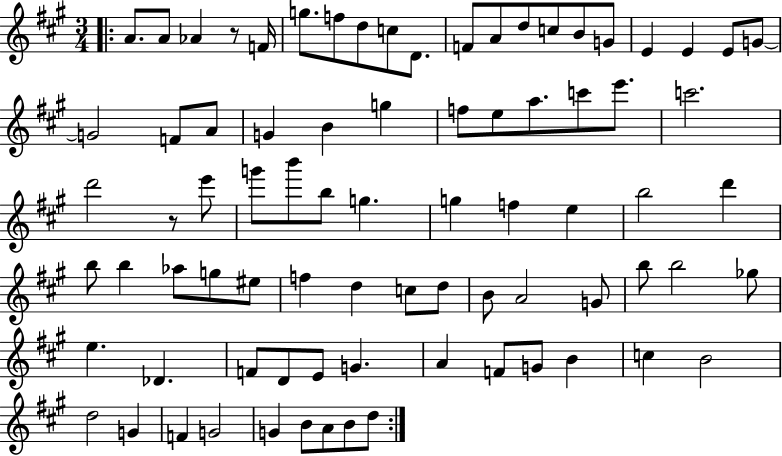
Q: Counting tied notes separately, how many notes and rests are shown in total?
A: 80